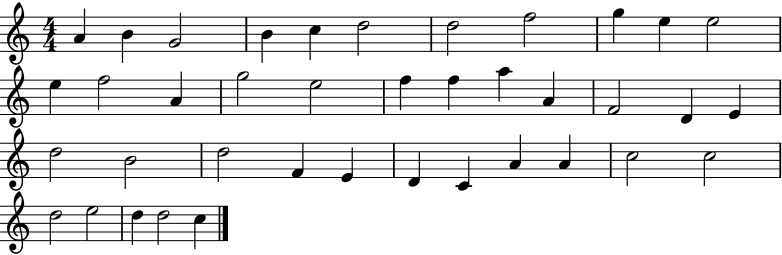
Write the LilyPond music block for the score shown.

{
  \clef treble
  \numericTimeSignature
  \time 4/4
  \key c \major
  a'4 b'4 g'2 | b'4 c''4 d''2 | d''2 f''2 | g''4 e''4 e''2 | \break e''4 f''2 a'4 | g''2 e''2 | f''4 f''4 a''4 a'4 | f'2 d'4 e'4 | \break d''2 b'2 | d''2 f'4 e'4 | d'4 c'4 a'4 a'4 | c''2 c''2 | \break d''2 e''2 | d''4 d''2 c''4 | \bar "|."
}